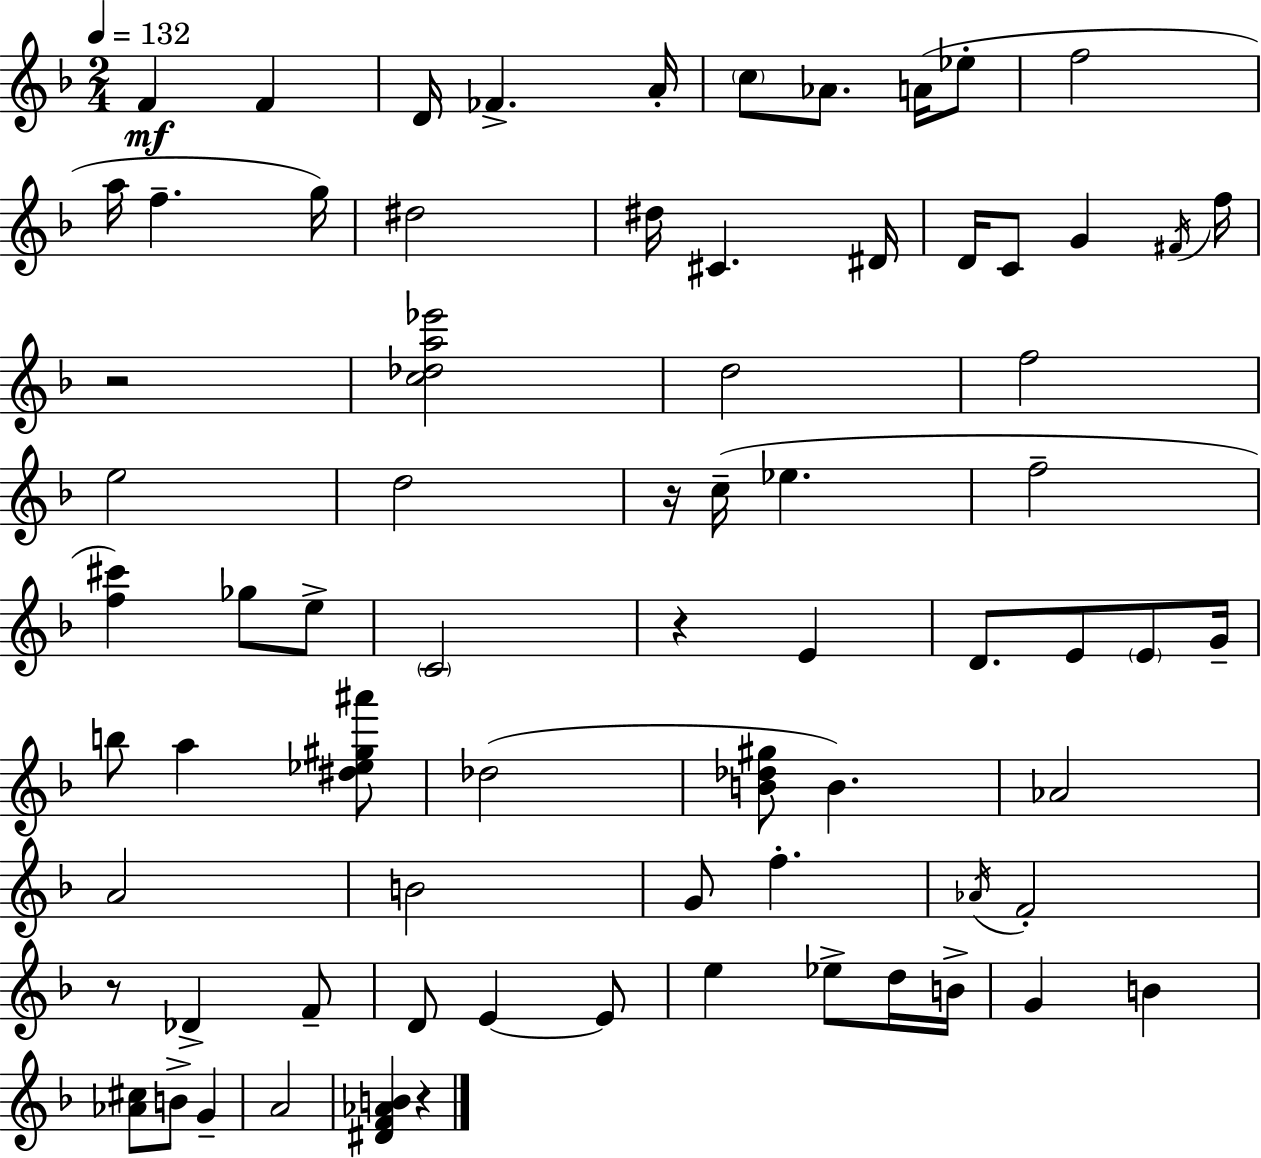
F4/q F4/q D4/s Fb4/q. A4/s C5/e Ab4/e. A4/s Eb5/e F5/h A5/s F5/q. G5/s D#5/h D#5/s C#4/q. D#4/s D4/s C4/e G4/q {F#4/s} F5/s R/h [C5,Db5,A5,Eb6]/h D5/h F5/h E5/h D5/h R/s C5/s Eb5/q. F5/h [F5,C#6]/q Gb5/e E5/e C4/h R/q E4/q D4/e. E4/e E4/e G4/s B5/e A5/q [D#5,Eb5,G#5,A#6]/e Db5/h [B4,Db5,G#5]/e B4/q. Ab4/h A4/h B4/h G4/e F5/q. {Ab4/s} F4/h R/e Db4/q F4/e D4/e E4/q E4/e E5/q Eb5/e D5/s B4/s G4/q B4/q [Ab4,C#5]/e B4/e G4/q A4/h [D#4,F4,Ab4,B4]/q R/q